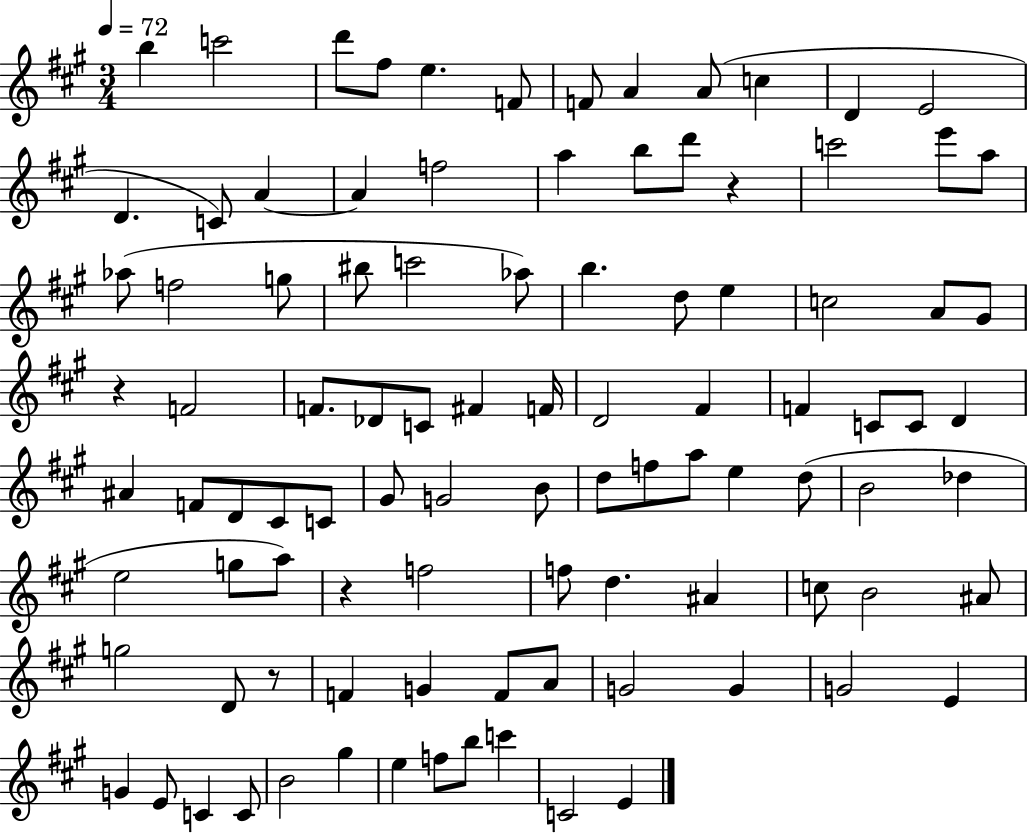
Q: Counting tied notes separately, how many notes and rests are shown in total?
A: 98